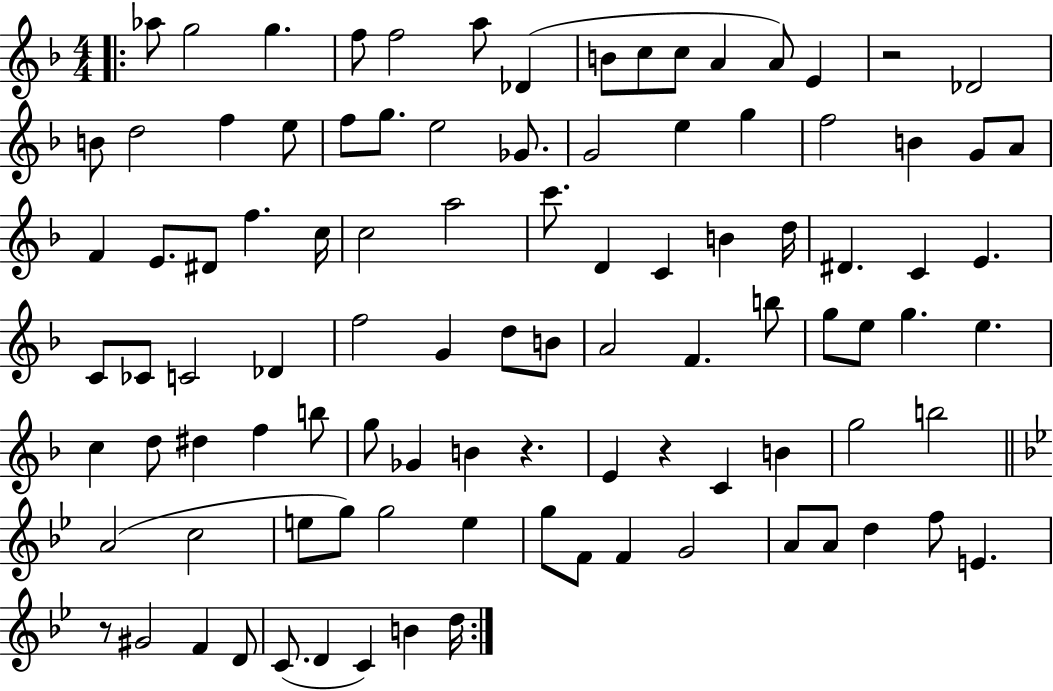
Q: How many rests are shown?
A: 4